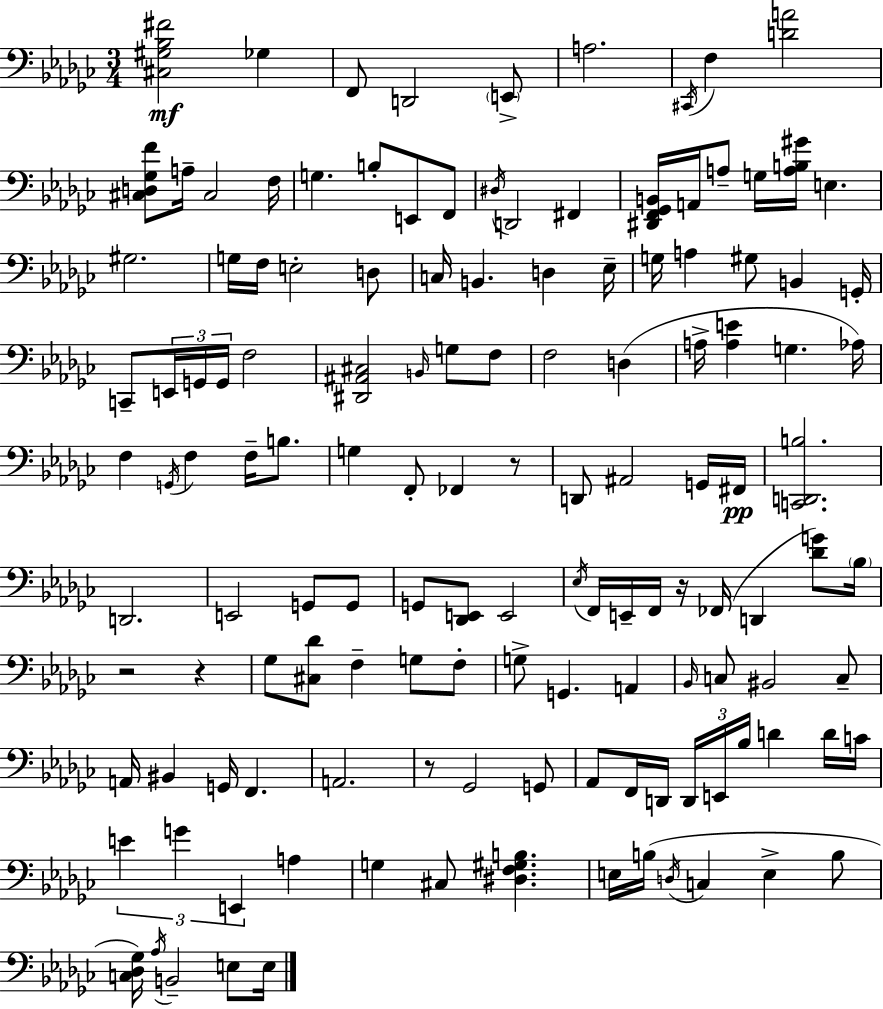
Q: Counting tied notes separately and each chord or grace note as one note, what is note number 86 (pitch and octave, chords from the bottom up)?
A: F3